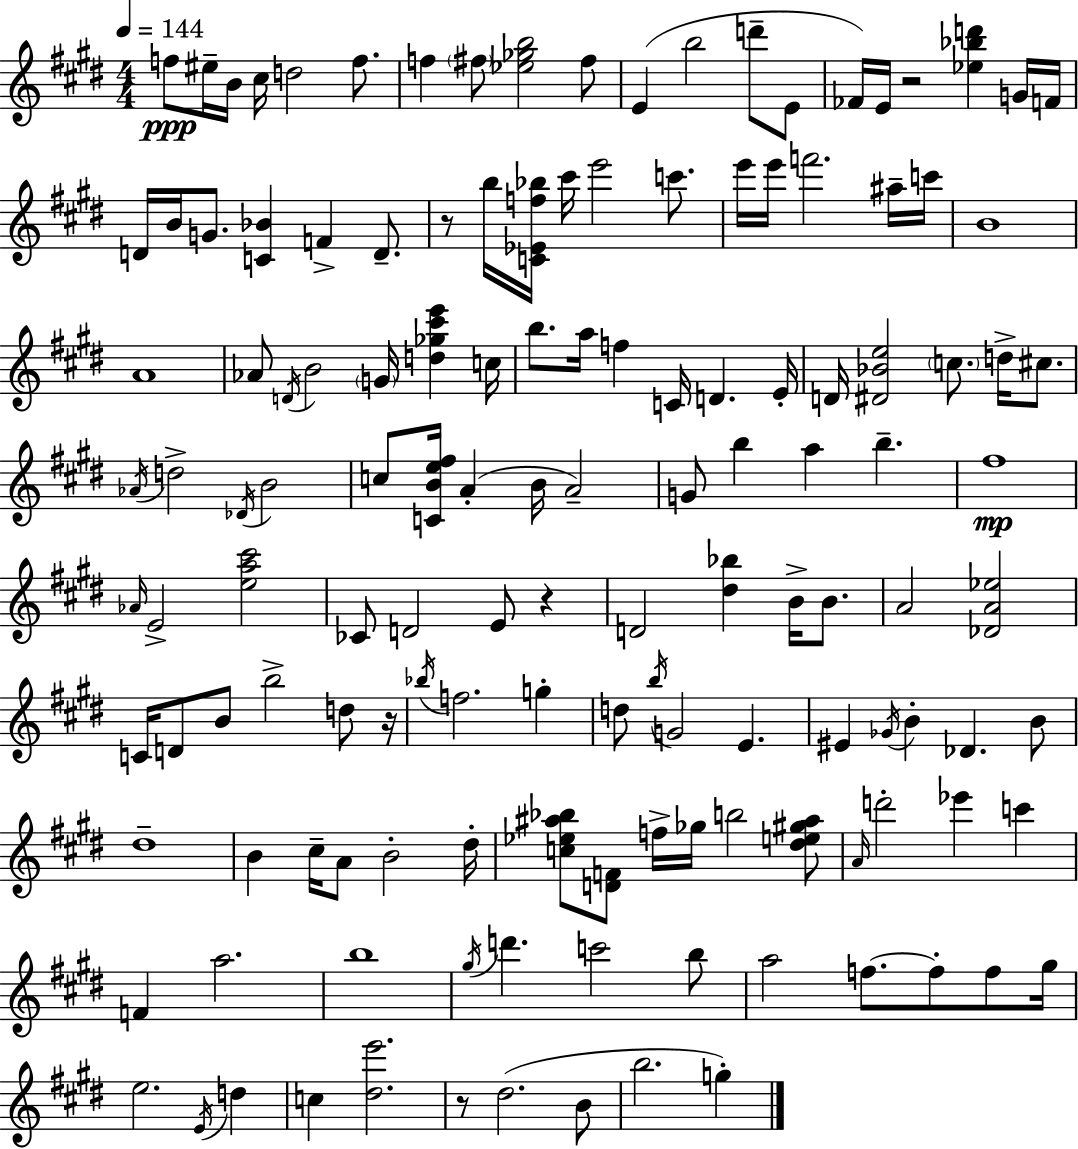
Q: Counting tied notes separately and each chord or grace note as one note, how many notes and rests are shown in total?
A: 139